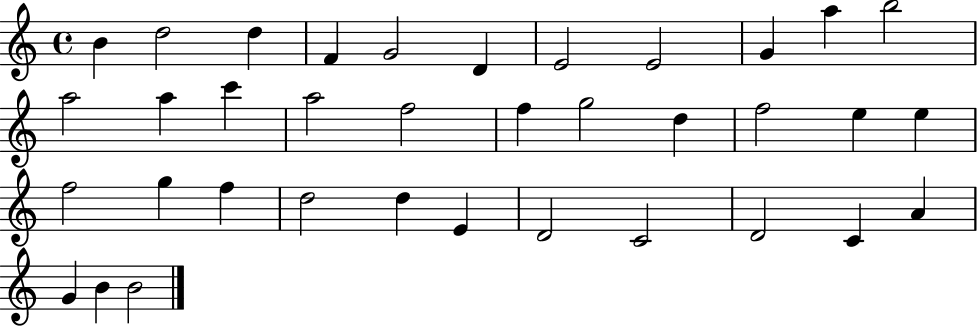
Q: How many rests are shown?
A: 0